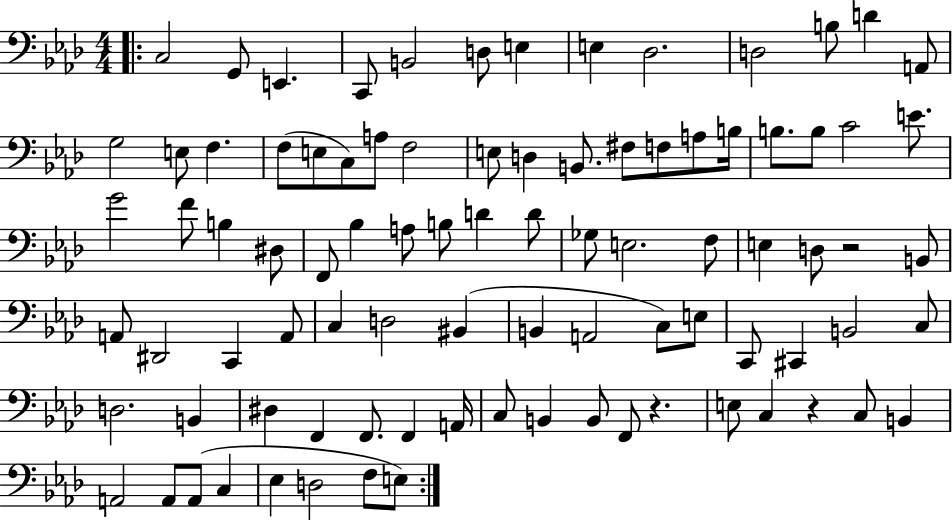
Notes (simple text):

C3/h G2/e E2/q. C2/e B2/h D3/e E3/q E3/q Db3/h. D3/h B3/e D4/q A2/e G3/h E3/e F3/q. F3/e E3/e C3/e A3/e F3/h E3/e D3/q B2/e. F#3/e F3/e A3/e B3/s B3/e. B3/e C4/h E4/e. G4/h F4/e B3/q D#3/e F2/e Bb3/q A3/e B3/e D4/q D4/e Gb3/e E3/h. F3/e E3/q D3/e R/h B2/e A2/e D#2/h C2/q A2/e C3/q D3/h B#2/q B2/q A2/h C3/e E3/e C2/e C#2/q B2/h C3/e D3/h. B2/q D#3/q F2/q F2/e. F2/q A2/s C3/e B2/q B2/e F2/e R/q. E3/e C3/q R/q C3/e B2/q A2/h A2/e A2/e C3/q Eb3/q D3/h F3/e E3/e